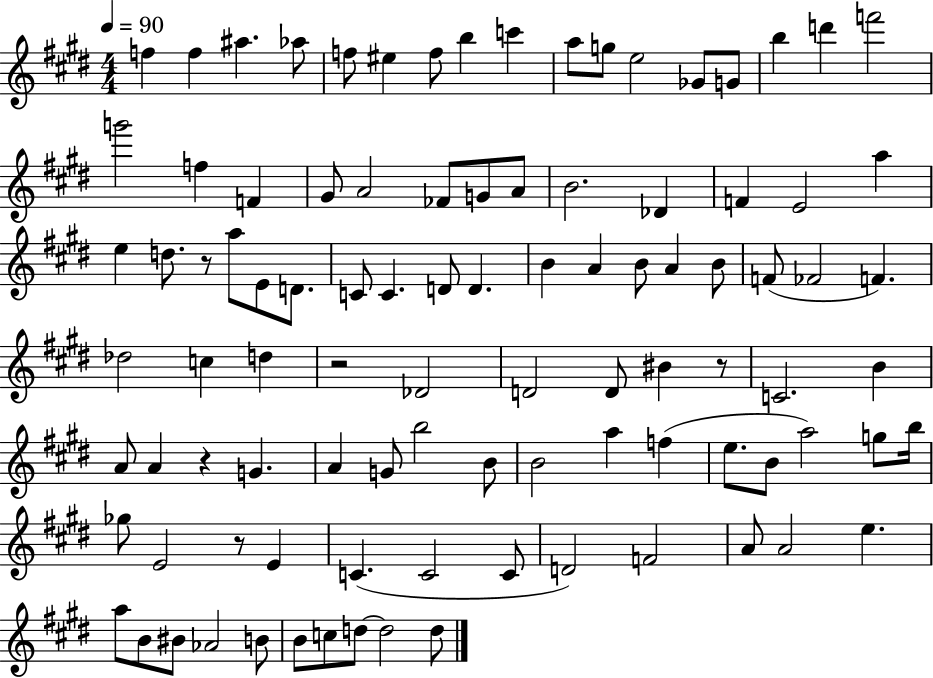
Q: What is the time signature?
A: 4/4